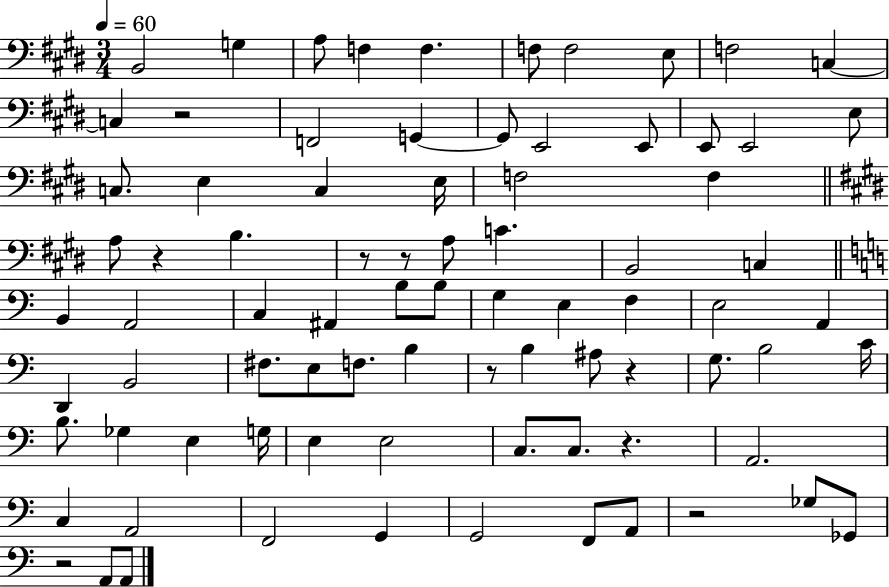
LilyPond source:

{
  \clef bass
  \numericTimeSignature
  \time 3/4
  \key e \major
  \tempo 4 = 60
  b,2 g4 | a8 f4 f4. | f8 f2 e8 | f2 c4~ | \break c4 r2 | f,2 g,4~ | g,8 e,2 e,8 | e,8 e,2 e8 | \break c8. e4 c4 e16 | f2 f4 | \bar "||" \break \key e \major a8 r4 b4. | r8 r8 a8 c'4. | b,2 c4 | \bar "||" \break \key c \major b,4 a,2 | c4 ais,4 b8 b8 | g4 e4 f4 | e2 a,4 | \break d,4 b,2 | fis8. e8 f8. b4 | r8 b4 ais8 r4 | g8. b2 c'16 | \break b8. ges4 e4 g16 | e4 e2 | c8. c8. r4. | a,2. | \break c4 a,2 | f,2 g,4 | g,2 f,8 a,8 | r2 ges8 ges,8 | \break r2 a,8 a,8 | \bar "|."
}